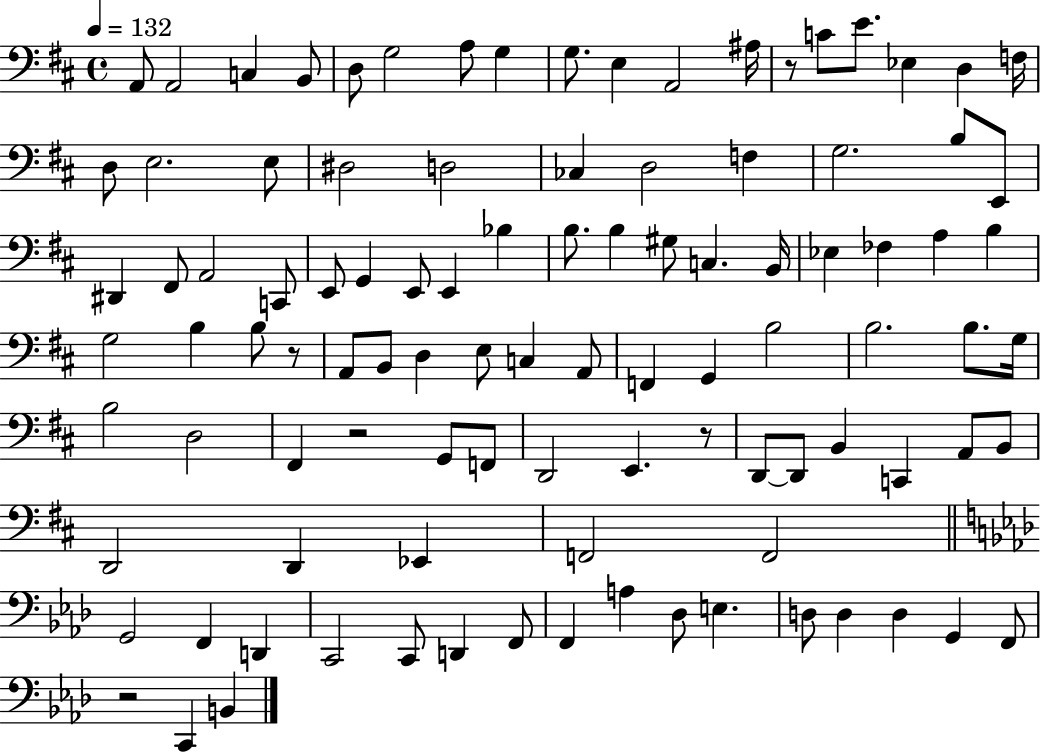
A2/e A2/h C3/q B2/e D3/e G3/h A3/e G3/q G3/e. E3/q A2/h A#3/s R/e C4/e E4/e. Eb3/q D3/q F3/s D3/e E3/h. E3/e D#3/h D3/h Cb3/q D3/h F3/q G3/h. B3/e E2/e D#2/q F#2/e A2/h C2/e E2/e G2/q E2/e E2/q Bb3/q B3/e. B3/q G#3/e C3/q. B2/s Eb3/q Fb3/q A3/q B3/q G3/h B3/q B3/e R/e A2/e B2/e D3/q E3/e C3/q A2/e F2/q G2/q B3/h B3/h. B3/e. G3/s B3/h D3/h F#2/q R/h G2/e F2/e D2/h E2/q. R/e D2/e D2/e B2/q C2/q A2/e B2/e D2/h D2/q Eb2/q F2/h F2/h G2/h F2/q D2/q C2/h C2/e D2/q F2/e F2/q A3/q Db3/e E3/q. D3/e D3/q D3/q G2/q F2/e R/h C2/q B2/q